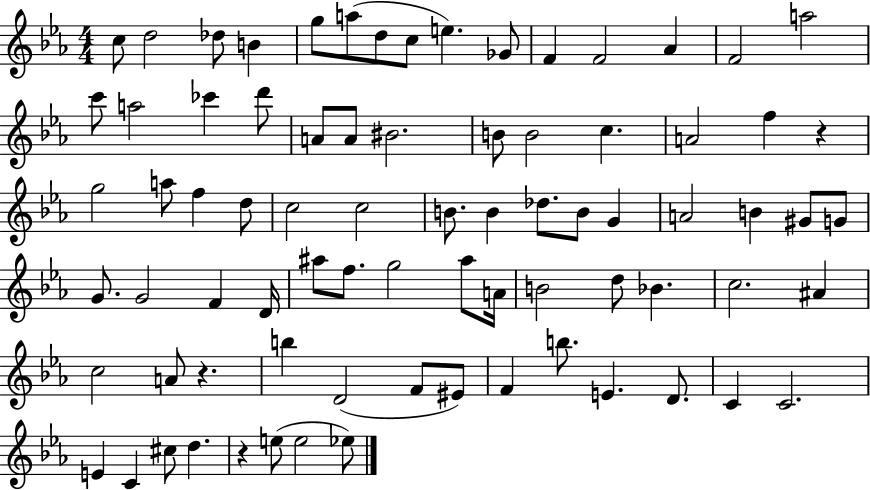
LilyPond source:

{
  \clef treble
  \numericTimeSignature
  \time 4/4
  \key ees \major
  c''8 d''2 des''8 b'4 | g''8 a''8( d''8 c''8 e''4.) ges'8 | f'4 f'2 aes'4 | f'2 a''2 | \break c'''8 a''2 ces'''4 d'''8 | a'8 a'8 bis'2. | b'8 b'2 c''4. | a'2 f''4 r4 | \break g''2 a''8 f''4 d''8 | c''2 c''2 | b'8. b'4 des''8. b'8 g'4 | a'2 b'4 gis'8 g'8 | \break g'8. g'2 f'4 d'16 | ais''8 f''8. g''2 ais''8 a'16 | b'2 d''8 bes'4. | c''2. ais'4 | \break c''2 a'8 r4. | b''4 d'2( f'8 eis'8) | f'4 b''8. e'4. d'8. | c'4 c'2. | \break e'4 c'4 cis''8 d''4. | r4 e''8( e''2 ees''8) | \bar "|."
}